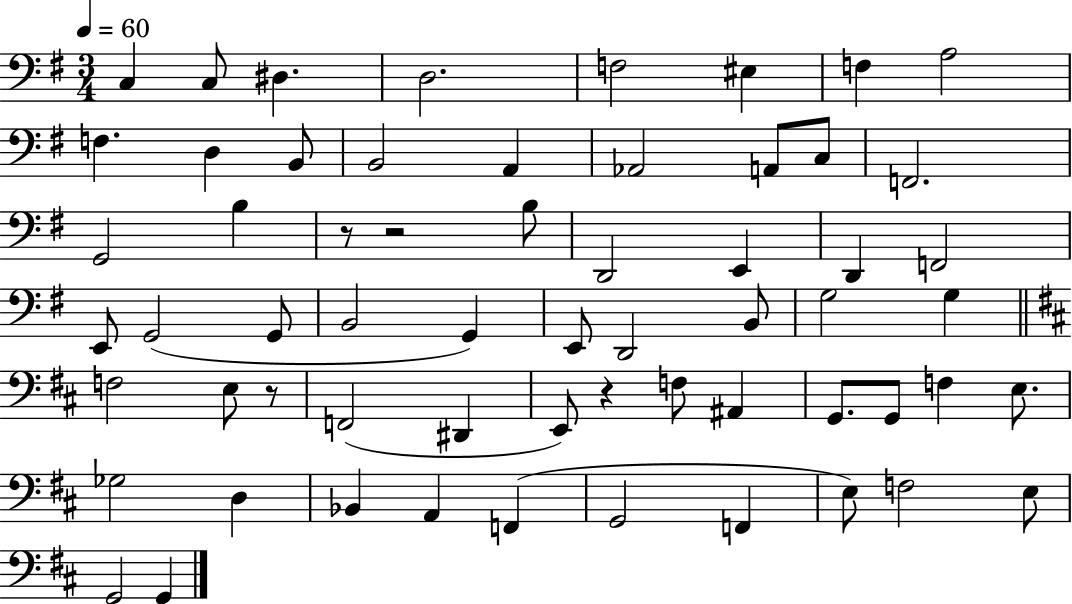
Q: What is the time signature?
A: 3/4